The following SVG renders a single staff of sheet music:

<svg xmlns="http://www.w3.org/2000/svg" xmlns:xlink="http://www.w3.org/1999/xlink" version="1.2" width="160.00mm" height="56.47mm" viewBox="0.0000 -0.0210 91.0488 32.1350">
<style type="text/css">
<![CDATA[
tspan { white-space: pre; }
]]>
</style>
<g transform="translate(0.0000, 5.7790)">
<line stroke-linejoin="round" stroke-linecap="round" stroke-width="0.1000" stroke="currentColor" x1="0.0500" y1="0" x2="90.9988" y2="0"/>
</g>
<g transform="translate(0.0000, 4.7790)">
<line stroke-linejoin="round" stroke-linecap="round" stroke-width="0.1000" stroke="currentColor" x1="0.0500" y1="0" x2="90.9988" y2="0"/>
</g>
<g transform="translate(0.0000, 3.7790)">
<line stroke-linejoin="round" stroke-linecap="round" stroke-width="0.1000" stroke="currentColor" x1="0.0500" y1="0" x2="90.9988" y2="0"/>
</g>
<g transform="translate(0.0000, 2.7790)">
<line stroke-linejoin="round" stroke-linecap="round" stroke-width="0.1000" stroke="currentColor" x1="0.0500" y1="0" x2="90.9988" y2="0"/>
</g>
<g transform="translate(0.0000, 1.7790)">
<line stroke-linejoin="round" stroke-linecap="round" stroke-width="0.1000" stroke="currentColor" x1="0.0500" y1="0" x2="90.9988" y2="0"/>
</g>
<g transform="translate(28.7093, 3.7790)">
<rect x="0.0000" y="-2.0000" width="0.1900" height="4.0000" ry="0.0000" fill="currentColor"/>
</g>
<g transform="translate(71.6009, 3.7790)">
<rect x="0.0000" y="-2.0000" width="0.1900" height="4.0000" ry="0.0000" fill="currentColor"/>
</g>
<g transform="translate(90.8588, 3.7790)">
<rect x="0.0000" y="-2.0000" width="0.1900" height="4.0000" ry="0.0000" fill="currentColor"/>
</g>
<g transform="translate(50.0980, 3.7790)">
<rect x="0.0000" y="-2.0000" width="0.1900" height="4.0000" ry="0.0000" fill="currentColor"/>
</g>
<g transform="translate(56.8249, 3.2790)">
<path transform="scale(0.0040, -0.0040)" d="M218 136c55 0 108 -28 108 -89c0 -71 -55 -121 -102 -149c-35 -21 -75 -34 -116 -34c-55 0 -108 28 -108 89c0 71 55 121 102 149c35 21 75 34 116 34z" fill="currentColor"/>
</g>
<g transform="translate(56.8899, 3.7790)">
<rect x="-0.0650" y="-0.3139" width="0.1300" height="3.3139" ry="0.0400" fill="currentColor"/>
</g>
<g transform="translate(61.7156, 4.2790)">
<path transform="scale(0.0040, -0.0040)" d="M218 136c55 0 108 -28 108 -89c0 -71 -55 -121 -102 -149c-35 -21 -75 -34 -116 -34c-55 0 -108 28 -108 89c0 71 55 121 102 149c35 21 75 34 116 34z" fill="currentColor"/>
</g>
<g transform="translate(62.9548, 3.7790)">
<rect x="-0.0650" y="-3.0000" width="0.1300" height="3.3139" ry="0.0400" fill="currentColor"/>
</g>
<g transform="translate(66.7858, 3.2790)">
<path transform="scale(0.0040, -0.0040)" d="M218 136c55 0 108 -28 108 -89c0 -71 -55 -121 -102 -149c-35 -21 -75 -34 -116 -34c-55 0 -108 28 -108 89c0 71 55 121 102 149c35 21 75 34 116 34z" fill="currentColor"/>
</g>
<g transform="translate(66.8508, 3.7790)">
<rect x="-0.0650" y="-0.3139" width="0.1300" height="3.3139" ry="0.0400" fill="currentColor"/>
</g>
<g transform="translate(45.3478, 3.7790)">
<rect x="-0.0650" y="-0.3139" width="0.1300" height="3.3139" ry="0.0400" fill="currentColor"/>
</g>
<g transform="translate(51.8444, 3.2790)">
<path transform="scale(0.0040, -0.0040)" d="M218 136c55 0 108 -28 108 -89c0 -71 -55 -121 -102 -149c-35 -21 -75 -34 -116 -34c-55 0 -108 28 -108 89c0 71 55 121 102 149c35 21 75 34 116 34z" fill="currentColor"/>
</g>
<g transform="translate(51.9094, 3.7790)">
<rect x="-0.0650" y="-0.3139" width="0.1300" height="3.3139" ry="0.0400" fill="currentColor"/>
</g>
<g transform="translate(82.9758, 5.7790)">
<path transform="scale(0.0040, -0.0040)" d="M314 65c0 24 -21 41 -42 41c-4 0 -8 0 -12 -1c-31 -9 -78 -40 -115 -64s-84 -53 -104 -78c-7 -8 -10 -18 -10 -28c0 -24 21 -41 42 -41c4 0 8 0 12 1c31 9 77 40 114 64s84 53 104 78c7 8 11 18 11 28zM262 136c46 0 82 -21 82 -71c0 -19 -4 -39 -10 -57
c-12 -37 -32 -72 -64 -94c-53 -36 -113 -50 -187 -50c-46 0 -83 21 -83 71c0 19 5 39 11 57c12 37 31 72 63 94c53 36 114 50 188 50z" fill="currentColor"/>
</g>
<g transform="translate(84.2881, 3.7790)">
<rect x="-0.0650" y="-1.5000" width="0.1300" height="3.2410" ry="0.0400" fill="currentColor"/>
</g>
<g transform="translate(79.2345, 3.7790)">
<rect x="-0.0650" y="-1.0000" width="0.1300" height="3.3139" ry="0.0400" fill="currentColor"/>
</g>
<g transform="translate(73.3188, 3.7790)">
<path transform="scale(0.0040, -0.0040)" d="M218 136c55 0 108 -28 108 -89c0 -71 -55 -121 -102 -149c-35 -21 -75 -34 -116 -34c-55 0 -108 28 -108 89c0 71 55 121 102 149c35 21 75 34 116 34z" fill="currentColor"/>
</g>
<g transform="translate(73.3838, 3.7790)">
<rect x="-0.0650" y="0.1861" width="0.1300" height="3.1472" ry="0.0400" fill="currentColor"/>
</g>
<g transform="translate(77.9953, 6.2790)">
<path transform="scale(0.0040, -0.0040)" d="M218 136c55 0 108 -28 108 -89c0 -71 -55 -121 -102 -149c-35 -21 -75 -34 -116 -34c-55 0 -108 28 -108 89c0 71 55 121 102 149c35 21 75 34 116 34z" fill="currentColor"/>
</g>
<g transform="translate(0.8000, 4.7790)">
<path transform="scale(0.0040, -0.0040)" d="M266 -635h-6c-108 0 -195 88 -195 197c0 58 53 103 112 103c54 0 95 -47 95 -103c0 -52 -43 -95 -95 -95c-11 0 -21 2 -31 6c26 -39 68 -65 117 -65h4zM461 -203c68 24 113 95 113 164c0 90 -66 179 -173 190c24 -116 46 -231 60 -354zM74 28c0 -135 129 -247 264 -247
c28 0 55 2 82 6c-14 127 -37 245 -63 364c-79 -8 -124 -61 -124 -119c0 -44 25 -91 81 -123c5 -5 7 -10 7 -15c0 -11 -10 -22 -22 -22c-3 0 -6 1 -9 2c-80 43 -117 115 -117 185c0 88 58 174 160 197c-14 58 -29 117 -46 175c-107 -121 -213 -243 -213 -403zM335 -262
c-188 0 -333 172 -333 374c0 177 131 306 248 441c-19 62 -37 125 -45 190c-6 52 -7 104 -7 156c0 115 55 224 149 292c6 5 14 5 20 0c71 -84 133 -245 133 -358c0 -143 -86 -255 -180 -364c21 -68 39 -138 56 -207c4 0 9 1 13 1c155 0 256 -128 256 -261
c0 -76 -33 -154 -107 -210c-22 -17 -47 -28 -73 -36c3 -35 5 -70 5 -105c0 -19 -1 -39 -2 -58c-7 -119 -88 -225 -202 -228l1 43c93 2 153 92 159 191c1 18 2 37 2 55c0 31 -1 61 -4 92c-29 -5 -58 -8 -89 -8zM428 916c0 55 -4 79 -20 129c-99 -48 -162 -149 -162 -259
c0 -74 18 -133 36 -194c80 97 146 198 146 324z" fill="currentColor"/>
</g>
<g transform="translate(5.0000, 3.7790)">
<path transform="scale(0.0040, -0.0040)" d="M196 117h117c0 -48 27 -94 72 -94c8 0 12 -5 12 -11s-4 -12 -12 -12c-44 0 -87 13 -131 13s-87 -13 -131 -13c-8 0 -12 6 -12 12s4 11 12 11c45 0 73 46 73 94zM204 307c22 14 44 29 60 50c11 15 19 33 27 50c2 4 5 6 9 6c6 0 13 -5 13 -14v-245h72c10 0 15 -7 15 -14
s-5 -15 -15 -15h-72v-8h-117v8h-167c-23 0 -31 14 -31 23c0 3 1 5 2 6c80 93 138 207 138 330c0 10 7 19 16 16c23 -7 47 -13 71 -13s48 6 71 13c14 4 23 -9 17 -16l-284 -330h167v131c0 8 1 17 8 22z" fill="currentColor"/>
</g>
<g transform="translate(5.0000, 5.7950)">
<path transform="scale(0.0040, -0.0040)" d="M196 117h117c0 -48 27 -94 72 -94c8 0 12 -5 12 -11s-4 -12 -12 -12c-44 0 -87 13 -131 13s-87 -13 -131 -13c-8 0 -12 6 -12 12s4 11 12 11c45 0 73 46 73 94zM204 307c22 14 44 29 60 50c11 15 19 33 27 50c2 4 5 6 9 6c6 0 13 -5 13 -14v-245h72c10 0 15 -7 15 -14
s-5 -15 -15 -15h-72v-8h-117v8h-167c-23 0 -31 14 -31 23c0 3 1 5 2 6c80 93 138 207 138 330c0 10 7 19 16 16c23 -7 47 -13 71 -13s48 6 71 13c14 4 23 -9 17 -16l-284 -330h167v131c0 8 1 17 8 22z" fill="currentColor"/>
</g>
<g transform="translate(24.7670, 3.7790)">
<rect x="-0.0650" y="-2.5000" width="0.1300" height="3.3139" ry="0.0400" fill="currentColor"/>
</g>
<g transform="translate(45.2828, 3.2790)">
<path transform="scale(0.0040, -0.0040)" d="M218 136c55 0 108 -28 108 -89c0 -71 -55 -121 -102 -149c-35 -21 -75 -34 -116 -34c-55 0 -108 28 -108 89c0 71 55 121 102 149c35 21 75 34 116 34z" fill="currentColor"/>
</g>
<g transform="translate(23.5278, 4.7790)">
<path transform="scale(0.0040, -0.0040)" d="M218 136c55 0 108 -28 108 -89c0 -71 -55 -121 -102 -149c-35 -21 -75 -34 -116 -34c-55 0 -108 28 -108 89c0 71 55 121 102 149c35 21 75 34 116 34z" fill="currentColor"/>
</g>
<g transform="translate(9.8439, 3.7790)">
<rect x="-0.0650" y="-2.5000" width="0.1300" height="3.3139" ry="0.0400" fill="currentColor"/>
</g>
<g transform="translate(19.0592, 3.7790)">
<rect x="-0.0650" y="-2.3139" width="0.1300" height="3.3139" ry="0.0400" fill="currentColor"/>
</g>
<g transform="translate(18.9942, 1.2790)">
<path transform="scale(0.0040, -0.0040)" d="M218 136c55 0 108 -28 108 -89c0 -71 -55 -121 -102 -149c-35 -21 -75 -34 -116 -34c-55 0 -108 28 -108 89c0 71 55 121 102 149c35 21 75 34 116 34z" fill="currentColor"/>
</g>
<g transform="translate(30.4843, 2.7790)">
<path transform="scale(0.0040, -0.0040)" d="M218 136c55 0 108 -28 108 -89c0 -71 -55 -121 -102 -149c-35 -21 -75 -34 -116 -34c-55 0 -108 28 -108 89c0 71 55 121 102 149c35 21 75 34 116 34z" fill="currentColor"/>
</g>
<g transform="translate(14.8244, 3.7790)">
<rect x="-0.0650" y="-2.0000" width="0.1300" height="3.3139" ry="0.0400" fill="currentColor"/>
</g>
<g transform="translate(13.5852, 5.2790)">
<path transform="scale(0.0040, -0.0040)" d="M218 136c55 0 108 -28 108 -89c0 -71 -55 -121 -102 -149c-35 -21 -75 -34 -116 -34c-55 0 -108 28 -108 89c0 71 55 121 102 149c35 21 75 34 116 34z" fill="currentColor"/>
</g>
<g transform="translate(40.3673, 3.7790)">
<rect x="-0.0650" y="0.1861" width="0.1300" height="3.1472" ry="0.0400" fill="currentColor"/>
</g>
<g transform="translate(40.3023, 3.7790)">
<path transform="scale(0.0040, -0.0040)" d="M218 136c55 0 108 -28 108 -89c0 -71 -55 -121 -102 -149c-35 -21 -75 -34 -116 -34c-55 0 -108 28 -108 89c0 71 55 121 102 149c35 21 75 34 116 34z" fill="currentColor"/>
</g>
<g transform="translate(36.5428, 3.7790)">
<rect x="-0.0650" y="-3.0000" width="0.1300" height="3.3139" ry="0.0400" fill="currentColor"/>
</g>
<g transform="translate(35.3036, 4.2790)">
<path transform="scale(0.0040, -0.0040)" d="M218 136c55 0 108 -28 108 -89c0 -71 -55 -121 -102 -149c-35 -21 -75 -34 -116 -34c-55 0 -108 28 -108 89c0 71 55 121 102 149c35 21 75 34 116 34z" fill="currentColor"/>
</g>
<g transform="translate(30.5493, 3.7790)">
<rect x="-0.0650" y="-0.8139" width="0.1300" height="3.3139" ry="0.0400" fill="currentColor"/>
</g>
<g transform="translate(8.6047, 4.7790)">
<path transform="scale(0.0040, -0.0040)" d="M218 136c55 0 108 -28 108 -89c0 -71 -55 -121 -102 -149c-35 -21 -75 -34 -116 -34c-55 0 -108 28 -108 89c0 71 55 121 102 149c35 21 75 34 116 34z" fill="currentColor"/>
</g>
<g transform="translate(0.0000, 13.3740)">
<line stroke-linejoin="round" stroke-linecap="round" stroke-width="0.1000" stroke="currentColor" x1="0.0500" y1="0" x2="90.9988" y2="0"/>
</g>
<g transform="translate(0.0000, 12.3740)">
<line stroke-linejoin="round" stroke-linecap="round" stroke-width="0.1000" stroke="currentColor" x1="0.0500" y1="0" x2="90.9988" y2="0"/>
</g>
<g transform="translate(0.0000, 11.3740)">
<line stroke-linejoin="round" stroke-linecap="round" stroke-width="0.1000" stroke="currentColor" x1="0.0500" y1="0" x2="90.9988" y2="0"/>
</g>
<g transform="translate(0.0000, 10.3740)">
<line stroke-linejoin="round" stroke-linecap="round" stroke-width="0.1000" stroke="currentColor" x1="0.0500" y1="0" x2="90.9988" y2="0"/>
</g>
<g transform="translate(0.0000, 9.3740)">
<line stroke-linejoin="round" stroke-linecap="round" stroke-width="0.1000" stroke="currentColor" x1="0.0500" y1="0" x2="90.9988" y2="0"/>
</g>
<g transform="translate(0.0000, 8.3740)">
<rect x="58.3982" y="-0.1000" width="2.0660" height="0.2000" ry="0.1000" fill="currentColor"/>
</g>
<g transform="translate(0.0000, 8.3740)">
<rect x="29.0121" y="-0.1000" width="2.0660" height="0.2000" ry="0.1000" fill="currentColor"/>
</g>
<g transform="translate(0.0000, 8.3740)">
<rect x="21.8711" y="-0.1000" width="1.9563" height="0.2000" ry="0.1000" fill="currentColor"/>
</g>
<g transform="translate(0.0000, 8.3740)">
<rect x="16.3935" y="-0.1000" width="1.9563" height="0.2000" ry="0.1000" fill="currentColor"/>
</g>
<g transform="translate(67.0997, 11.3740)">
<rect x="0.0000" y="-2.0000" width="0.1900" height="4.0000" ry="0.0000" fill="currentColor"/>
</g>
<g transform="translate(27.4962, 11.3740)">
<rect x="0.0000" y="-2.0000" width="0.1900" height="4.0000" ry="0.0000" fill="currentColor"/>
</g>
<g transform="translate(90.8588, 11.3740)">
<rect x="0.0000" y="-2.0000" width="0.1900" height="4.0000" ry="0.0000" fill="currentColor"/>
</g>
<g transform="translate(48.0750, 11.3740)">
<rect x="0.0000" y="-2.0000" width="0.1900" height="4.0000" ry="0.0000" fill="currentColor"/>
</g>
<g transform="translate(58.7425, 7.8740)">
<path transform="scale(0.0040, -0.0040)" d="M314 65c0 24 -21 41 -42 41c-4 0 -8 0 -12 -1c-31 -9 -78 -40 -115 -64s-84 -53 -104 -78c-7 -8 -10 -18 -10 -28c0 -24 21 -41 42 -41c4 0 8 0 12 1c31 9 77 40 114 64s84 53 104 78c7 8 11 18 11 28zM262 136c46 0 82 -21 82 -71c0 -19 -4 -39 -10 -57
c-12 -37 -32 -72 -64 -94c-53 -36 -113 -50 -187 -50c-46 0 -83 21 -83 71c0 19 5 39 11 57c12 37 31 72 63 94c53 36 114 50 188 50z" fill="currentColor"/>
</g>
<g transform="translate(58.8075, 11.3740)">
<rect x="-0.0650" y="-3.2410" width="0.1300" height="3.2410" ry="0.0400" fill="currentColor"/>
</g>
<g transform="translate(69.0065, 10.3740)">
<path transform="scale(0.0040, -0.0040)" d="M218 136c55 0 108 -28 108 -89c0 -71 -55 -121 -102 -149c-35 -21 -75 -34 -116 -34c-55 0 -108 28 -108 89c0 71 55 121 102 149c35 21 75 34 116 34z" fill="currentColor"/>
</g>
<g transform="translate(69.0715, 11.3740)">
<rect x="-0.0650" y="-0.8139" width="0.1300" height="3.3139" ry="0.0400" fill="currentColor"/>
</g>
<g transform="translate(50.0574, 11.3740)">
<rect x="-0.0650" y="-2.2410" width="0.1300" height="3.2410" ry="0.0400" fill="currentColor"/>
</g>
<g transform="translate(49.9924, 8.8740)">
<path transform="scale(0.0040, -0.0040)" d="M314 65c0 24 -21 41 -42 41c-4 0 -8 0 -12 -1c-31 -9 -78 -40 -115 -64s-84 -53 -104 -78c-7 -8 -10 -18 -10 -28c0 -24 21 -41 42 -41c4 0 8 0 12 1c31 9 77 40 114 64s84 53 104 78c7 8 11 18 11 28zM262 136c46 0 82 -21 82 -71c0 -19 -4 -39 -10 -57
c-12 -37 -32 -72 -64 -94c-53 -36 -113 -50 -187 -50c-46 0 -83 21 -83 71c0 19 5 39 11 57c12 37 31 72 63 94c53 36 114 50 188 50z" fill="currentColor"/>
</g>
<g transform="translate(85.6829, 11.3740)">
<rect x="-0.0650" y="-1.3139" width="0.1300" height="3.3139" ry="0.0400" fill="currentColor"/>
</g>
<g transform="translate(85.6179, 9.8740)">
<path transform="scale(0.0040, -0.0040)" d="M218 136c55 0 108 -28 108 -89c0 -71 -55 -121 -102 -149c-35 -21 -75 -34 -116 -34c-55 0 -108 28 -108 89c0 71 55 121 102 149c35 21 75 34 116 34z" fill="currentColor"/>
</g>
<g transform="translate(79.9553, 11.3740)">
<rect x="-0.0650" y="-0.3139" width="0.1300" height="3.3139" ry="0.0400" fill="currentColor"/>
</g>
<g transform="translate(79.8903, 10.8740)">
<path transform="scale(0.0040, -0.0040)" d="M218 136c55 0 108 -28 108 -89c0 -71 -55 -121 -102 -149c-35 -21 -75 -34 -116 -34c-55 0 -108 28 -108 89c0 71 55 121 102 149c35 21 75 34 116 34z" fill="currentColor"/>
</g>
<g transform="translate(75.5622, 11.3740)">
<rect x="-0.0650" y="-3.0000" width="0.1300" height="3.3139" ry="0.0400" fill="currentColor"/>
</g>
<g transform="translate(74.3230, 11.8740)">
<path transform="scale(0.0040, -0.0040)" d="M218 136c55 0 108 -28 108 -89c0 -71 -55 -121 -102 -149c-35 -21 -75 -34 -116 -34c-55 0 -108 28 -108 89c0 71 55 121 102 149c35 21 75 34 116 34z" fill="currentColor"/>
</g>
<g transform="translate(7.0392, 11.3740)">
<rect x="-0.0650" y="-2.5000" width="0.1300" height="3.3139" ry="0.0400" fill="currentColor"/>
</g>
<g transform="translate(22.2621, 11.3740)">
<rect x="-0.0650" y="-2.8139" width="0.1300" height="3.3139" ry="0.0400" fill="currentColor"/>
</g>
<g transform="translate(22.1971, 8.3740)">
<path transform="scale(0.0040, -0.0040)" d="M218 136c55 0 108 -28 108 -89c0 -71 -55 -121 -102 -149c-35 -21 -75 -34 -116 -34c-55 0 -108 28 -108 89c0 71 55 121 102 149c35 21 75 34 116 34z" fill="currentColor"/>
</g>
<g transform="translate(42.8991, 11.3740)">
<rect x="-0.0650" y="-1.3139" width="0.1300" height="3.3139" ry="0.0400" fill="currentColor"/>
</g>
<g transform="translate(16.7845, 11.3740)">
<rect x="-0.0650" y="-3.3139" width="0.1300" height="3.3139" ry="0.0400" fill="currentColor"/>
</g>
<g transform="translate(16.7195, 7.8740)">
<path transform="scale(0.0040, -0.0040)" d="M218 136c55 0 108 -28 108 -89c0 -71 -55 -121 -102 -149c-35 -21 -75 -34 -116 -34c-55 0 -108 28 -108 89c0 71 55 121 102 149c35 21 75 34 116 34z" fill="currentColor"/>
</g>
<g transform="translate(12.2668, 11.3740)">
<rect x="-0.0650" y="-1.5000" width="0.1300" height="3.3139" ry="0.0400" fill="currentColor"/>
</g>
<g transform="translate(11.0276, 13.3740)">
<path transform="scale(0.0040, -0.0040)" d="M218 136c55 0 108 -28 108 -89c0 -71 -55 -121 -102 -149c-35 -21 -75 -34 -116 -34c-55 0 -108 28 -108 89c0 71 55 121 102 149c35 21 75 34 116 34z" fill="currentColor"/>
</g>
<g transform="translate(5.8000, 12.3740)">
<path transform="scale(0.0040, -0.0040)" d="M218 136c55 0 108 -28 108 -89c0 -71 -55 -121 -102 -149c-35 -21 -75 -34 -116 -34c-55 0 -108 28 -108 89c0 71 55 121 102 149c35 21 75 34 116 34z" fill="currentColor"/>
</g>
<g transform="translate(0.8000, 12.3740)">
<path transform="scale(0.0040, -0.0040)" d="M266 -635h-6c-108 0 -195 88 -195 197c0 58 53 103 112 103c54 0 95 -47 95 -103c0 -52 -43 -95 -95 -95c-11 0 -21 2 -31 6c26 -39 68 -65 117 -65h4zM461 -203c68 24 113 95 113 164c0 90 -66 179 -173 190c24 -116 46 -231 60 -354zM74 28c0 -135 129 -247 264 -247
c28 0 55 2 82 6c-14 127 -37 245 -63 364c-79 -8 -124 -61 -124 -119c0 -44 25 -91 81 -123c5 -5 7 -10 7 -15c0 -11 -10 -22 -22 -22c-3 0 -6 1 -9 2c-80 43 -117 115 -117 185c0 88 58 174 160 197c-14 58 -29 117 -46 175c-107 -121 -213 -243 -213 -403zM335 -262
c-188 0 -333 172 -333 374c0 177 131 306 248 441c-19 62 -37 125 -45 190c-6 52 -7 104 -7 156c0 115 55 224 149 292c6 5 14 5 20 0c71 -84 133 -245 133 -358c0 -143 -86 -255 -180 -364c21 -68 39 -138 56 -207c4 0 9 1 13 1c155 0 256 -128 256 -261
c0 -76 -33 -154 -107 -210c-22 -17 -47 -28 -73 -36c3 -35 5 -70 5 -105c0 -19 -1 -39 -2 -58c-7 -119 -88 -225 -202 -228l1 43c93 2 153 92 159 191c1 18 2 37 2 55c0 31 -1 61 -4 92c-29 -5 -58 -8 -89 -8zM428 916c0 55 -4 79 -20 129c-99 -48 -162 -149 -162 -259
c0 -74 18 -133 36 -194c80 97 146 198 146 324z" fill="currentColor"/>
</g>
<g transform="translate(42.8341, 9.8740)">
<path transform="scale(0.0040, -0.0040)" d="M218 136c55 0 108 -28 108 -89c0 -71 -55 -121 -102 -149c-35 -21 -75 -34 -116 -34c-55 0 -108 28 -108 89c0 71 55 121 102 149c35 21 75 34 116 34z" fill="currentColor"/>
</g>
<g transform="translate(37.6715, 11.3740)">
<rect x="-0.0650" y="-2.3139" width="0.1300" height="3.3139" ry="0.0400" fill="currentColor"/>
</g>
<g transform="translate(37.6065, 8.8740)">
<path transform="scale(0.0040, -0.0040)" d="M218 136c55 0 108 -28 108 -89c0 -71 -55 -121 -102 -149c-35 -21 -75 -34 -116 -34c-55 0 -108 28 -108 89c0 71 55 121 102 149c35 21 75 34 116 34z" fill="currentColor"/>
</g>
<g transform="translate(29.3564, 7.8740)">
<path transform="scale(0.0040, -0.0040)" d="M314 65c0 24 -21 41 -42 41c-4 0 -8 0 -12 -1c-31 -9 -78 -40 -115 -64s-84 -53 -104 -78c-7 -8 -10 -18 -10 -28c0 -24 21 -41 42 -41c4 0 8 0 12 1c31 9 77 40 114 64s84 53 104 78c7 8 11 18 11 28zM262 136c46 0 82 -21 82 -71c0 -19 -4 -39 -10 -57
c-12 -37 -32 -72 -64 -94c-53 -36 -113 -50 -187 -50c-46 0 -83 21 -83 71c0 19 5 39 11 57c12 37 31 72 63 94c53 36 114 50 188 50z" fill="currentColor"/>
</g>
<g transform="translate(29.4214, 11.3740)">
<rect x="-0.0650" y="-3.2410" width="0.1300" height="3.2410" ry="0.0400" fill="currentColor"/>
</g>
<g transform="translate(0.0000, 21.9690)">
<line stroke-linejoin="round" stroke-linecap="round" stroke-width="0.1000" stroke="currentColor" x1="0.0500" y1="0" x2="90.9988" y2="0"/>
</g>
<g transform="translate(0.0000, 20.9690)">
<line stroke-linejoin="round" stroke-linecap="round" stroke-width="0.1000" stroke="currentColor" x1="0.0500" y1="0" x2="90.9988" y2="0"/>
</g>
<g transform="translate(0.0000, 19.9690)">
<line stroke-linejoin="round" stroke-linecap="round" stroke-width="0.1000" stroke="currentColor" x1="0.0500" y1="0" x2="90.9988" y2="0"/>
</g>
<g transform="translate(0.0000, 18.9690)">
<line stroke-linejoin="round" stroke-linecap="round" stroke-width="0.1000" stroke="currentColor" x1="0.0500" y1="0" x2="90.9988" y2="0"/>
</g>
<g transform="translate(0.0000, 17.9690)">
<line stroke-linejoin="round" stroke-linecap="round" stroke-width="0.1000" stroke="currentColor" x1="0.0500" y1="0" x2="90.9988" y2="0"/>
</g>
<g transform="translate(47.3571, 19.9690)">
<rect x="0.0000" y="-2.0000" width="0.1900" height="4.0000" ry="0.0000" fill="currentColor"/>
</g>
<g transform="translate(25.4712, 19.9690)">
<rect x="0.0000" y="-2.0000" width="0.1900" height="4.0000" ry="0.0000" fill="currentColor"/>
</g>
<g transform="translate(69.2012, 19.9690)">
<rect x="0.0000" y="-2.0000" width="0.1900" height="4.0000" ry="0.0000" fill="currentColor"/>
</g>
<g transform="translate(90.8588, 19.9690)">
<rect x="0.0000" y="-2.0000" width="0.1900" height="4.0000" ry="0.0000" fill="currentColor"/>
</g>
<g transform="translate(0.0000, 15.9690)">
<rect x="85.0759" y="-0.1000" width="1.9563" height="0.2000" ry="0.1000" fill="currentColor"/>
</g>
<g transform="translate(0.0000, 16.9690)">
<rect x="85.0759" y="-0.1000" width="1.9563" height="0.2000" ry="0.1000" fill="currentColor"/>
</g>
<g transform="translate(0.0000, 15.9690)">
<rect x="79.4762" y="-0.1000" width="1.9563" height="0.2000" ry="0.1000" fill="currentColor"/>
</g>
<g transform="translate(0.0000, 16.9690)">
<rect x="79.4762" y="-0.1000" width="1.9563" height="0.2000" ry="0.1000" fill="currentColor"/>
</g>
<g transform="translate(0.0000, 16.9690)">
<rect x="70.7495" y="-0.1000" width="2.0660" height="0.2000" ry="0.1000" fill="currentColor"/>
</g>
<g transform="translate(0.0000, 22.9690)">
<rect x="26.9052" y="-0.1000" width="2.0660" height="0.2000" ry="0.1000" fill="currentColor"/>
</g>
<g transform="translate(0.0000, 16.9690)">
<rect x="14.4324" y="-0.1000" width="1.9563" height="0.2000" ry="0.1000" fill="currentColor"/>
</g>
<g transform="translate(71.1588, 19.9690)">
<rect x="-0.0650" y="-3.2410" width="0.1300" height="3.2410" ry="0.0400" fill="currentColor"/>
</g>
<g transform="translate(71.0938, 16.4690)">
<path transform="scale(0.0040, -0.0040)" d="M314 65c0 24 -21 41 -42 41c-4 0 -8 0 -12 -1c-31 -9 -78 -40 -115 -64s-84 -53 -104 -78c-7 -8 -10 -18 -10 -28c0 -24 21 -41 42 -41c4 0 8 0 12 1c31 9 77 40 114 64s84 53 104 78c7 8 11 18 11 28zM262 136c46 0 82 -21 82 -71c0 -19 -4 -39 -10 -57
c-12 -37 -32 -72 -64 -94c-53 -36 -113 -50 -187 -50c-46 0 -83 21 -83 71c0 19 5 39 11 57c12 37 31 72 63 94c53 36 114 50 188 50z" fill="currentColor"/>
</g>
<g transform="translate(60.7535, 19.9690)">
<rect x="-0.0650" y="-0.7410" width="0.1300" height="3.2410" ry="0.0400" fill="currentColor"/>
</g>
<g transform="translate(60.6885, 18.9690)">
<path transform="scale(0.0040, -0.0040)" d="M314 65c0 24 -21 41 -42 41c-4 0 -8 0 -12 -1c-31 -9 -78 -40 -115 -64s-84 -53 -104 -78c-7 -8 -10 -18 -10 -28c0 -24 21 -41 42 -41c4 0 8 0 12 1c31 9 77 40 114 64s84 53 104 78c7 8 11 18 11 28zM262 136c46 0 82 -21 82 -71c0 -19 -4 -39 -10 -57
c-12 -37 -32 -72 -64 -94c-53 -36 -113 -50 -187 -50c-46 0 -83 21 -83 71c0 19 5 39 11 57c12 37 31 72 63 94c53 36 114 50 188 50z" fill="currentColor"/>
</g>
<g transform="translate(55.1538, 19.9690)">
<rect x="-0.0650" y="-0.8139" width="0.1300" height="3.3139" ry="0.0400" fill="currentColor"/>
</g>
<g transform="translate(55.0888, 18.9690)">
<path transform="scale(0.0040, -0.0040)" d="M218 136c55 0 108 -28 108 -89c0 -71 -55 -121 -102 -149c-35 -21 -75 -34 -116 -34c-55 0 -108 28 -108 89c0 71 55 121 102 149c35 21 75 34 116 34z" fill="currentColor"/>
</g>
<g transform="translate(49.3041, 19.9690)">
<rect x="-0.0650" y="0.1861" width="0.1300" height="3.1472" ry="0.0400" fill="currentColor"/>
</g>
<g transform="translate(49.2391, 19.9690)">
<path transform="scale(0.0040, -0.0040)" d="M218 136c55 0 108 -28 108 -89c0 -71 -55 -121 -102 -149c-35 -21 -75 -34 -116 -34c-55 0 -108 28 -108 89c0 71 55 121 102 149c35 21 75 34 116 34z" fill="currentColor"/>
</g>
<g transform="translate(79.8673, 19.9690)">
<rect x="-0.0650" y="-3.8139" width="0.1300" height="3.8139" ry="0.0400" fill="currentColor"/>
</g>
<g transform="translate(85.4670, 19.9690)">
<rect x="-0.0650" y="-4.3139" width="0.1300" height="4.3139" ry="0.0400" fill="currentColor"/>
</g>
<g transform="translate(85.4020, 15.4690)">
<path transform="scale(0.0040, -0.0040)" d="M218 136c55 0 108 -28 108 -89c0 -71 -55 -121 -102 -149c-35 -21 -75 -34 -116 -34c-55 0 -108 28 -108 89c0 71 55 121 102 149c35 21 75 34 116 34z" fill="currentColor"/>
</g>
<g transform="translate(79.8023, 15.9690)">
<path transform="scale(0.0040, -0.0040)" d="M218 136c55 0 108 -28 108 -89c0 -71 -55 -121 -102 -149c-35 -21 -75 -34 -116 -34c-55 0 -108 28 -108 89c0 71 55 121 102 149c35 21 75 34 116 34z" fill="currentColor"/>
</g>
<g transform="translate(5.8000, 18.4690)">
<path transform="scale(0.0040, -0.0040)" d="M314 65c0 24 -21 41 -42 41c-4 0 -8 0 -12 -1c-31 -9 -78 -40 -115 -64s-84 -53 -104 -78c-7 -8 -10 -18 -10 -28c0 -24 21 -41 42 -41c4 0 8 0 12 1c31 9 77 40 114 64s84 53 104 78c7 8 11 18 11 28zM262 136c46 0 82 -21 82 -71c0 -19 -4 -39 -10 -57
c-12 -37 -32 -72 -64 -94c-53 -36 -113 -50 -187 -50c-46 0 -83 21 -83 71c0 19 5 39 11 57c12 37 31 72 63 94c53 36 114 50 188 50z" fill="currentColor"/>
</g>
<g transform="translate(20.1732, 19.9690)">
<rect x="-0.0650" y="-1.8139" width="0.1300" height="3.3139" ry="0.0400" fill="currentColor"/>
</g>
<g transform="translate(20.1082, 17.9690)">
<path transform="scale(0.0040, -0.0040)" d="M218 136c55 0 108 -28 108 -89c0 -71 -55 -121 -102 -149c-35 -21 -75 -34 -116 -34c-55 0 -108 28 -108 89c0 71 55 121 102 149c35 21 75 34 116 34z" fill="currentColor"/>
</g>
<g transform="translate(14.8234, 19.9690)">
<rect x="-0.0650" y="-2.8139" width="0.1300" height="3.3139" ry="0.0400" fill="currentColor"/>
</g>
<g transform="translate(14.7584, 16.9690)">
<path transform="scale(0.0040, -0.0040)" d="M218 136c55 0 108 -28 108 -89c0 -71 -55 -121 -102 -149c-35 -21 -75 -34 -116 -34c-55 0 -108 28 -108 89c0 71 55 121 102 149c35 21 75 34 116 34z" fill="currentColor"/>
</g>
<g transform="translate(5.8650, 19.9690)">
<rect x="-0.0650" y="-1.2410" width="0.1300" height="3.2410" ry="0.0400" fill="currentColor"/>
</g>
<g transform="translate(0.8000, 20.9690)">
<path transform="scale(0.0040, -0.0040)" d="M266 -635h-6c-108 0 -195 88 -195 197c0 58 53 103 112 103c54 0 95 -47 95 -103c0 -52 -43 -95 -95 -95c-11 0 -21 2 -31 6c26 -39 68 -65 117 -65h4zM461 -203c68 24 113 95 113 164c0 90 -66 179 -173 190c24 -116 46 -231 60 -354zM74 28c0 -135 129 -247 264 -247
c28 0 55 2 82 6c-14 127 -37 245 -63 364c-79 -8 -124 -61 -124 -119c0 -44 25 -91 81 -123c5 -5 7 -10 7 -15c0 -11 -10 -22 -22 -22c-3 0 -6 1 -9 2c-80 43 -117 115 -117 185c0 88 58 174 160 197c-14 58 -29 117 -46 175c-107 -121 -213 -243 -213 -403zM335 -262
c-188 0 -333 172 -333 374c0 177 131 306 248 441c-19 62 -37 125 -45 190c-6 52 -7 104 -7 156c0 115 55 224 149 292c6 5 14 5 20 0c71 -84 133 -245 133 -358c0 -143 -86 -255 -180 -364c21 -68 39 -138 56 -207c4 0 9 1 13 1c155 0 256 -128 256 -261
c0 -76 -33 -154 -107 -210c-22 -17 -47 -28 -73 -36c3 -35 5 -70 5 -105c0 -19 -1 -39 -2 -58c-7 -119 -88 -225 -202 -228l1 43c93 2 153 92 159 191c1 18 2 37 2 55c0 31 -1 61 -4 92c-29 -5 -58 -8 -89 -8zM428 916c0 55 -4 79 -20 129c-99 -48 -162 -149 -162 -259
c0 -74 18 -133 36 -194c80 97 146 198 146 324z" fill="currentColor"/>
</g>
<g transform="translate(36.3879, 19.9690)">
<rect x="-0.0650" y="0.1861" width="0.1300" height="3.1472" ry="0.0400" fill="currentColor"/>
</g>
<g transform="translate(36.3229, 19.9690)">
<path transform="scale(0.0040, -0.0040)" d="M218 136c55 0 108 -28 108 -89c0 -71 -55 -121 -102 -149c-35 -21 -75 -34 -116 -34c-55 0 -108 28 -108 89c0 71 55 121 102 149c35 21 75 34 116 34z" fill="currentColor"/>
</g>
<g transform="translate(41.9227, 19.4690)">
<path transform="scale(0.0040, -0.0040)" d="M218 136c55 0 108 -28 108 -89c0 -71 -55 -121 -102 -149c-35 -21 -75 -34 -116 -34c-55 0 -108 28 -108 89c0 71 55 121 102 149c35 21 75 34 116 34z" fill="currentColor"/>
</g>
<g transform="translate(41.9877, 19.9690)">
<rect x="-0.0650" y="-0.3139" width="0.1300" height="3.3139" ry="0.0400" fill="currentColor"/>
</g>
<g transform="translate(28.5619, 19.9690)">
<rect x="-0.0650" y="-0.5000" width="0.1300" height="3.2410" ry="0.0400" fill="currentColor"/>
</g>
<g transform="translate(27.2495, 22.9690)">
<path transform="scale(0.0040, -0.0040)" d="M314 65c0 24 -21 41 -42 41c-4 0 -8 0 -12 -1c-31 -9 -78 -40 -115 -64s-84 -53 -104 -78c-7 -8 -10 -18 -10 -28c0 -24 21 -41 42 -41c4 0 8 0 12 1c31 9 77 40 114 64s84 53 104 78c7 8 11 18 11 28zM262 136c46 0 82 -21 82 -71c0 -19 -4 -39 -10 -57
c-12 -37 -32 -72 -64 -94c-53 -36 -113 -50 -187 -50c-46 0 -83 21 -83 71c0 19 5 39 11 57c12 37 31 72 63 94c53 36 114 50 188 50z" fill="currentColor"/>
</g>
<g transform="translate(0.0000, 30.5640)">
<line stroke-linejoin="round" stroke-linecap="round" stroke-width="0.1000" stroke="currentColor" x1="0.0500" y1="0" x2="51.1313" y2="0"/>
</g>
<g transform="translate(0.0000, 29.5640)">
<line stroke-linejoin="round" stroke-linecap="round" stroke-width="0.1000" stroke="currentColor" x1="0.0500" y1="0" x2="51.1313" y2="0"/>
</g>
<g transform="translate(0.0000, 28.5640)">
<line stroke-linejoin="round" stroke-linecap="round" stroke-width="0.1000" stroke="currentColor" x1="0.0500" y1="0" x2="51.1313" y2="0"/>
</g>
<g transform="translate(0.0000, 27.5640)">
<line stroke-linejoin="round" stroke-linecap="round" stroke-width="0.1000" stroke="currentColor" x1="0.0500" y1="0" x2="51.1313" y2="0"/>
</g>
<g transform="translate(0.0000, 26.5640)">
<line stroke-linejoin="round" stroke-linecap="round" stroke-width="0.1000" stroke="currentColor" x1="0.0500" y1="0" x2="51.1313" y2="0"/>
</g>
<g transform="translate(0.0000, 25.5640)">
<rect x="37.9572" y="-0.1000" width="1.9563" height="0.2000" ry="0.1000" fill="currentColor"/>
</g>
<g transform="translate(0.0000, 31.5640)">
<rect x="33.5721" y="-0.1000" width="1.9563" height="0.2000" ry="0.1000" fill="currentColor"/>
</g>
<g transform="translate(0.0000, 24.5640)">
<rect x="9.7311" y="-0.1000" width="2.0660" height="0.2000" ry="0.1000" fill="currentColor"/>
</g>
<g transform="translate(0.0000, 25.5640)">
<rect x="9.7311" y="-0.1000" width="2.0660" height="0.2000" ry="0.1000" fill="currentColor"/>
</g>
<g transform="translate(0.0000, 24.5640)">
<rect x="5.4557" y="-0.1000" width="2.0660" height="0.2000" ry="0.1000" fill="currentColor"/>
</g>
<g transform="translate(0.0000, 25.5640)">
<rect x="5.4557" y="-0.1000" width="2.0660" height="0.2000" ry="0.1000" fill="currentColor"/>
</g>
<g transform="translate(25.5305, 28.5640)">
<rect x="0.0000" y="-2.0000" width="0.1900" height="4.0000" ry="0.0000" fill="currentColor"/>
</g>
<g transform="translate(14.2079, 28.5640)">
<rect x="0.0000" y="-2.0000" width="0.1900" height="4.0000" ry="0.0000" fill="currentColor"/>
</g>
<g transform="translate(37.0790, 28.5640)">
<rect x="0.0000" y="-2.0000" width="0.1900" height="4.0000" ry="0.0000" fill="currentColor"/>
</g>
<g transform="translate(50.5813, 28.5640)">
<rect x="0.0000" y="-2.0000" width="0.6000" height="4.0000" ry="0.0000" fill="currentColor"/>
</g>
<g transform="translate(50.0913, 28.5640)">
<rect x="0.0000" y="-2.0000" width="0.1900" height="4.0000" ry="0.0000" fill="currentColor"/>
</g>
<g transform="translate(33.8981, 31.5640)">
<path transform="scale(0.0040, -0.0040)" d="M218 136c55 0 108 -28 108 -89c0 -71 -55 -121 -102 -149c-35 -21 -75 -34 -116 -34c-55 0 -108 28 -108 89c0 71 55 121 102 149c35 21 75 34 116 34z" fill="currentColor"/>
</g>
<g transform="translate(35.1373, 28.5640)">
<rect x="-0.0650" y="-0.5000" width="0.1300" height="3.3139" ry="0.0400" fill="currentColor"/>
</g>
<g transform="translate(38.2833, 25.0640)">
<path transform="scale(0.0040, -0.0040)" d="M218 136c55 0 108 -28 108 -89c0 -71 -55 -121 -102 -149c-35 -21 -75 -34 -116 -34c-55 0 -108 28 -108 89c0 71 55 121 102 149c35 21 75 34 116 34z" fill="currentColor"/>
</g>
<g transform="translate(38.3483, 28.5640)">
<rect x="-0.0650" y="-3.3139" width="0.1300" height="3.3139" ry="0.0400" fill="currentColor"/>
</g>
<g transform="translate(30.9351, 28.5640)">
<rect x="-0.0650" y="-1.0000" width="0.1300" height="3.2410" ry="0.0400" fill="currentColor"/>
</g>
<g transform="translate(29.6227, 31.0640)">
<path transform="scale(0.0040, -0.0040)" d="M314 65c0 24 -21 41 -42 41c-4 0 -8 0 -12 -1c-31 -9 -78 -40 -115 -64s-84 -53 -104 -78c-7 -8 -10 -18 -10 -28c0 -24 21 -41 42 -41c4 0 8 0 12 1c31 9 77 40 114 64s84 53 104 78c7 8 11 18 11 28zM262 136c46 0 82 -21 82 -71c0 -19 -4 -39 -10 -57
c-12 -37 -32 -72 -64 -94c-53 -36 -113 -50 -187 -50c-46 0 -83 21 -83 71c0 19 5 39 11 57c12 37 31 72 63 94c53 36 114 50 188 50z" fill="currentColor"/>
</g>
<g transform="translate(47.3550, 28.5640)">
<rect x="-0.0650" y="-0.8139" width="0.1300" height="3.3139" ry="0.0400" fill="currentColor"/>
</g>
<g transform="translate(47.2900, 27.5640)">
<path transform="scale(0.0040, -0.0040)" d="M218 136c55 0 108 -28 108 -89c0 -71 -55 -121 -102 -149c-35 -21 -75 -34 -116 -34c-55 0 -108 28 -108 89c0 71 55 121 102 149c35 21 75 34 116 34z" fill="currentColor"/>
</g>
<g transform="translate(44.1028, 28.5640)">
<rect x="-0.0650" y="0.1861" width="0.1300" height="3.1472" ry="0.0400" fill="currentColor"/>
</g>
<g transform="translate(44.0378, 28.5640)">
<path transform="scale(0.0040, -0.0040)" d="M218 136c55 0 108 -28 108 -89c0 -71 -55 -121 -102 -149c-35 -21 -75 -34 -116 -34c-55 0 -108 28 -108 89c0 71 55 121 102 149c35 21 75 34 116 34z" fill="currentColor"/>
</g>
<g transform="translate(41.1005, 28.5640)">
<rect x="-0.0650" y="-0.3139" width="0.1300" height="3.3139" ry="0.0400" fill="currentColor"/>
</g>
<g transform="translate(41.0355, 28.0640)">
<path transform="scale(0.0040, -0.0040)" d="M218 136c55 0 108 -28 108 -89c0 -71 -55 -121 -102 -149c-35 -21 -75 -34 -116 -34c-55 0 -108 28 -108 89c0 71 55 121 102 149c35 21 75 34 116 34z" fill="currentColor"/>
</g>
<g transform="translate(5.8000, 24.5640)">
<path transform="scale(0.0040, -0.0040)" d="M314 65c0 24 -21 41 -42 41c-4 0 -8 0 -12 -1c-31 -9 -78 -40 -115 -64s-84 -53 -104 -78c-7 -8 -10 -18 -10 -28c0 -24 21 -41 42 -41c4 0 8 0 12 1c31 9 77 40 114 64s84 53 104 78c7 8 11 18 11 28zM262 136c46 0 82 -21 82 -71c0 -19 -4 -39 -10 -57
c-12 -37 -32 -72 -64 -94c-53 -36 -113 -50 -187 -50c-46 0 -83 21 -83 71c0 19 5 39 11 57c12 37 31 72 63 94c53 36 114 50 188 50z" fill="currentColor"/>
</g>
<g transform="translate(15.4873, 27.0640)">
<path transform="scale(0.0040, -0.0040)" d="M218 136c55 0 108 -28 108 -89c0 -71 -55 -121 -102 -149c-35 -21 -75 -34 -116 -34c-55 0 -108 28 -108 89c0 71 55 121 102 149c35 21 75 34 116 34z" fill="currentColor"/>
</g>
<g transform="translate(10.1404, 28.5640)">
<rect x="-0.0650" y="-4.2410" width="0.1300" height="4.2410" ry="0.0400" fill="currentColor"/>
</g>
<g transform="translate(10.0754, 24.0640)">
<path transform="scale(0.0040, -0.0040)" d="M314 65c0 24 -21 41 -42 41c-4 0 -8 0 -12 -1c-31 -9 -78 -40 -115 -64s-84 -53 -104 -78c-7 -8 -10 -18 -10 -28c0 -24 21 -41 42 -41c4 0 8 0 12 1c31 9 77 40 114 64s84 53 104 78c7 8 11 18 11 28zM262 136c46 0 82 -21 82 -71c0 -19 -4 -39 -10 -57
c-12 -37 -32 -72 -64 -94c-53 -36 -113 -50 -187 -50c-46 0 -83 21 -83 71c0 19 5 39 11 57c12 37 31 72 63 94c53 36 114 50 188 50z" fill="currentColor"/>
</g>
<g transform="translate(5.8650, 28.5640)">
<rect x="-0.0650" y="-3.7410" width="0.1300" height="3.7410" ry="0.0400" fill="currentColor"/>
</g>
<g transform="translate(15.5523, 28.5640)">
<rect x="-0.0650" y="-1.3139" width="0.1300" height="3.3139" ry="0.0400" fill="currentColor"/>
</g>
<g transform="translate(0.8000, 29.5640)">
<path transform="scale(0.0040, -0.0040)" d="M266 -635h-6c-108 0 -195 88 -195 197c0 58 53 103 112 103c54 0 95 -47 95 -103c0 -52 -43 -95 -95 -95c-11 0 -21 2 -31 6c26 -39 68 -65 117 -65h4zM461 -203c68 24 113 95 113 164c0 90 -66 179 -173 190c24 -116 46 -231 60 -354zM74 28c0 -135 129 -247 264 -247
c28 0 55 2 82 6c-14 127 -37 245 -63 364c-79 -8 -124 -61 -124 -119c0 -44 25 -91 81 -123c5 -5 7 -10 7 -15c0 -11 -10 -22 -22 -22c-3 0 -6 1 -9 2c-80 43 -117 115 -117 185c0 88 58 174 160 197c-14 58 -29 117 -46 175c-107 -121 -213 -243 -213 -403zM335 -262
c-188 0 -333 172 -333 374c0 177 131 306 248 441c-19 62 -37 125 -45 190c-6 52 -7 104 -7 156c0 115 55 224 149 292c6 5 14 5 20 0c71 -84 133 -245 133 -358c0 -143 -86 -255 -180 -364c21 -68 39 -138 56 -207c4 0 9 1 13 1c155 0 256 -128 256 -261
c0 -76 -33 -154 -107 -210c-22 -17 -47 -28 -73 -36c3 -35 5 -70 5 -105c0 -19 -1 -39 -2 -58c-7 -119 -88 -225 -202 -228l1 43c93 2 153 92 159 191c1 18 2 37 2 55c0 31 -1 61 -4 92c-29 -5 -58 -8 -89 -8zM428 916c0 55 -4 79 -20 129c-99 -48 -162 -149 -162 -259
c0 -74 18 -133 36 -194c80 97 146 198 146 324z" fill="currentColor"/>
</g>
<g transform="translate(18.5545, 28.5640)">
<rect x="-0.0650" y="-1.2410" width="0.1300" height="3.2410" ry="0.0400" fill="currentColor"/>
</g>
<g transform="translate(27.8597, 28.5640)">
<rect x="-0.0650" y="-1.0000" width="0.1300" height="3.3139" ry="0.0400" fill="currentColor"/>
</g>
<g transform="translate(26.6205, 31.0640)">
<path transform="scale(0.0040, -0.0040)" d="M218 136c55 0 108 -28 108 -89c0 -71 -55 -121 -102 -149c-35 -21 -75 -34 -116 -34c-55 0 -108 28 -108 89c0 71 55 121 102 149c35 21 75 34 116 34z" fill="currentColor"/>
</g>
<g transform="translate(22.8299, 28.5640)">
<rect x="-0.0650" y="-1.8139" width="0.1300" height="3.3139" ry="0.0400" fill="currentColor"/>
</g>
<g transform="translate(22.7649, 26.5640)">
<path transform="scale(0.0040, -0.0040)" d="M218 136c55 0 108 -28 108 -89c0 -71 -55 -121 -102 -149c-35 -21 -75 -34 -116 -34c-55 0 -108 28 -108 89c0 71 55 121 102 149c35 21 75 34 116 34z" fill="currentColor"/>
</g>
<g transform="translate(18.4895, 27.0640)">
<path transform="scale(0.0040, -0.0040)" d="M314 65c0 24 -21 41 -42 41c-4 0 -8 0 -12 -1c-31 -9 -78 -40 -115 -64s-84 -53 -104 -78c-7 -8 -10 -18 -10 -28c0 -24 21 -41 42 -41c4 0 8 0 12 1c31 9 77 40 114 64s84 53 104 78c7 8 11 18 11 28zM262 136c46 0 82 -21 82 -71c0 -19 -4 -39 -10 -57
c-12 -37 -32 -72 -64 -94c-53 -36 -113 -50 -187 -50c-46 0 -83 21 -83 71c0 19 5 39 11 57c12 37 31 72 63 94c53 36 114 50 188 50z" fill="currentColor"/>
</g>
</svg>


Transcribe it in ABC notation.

X:1
T:
M:4/4
L:1/8
K:C
G2 F2 g2 G2 | d2 A2 B2 c2 | c2 c2 A2 c2 | B2 D2 E4 |
G2 E2 b2 a2 | b4 g2 e2 | g4 b4 | d2 A2 c2 e2 |
e4 a2 f2 | C4 B2 c2 | B2 d2 d4 | b4 c'2 d'2 |
c'4 d'4 | e2 e4 f2 | D2 D4 C2 | b2 c2 B2 d2 |]